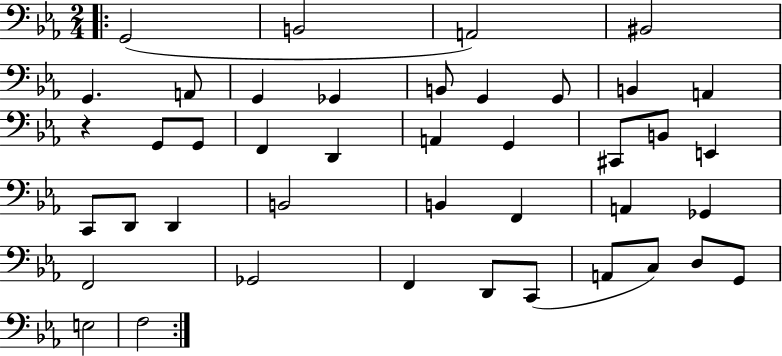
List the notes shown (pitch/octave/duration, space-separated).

G2/h B2/h A2/h B#2/h G2/q. A2/e G2/q Gb2/q B2/e G2/q G2/e B2/q A2/q R/q G2/e G2/e F2/q D2/q A2/q G2/q C#2/e B2/e E2/q C2/e D2/e D2/q B2/h B2/q F2/q A2/q Gb2/q F2/h Gb2/h F2/q D2/e C2/e A2/e C3/e D3/e G2/e E3/h F3/h